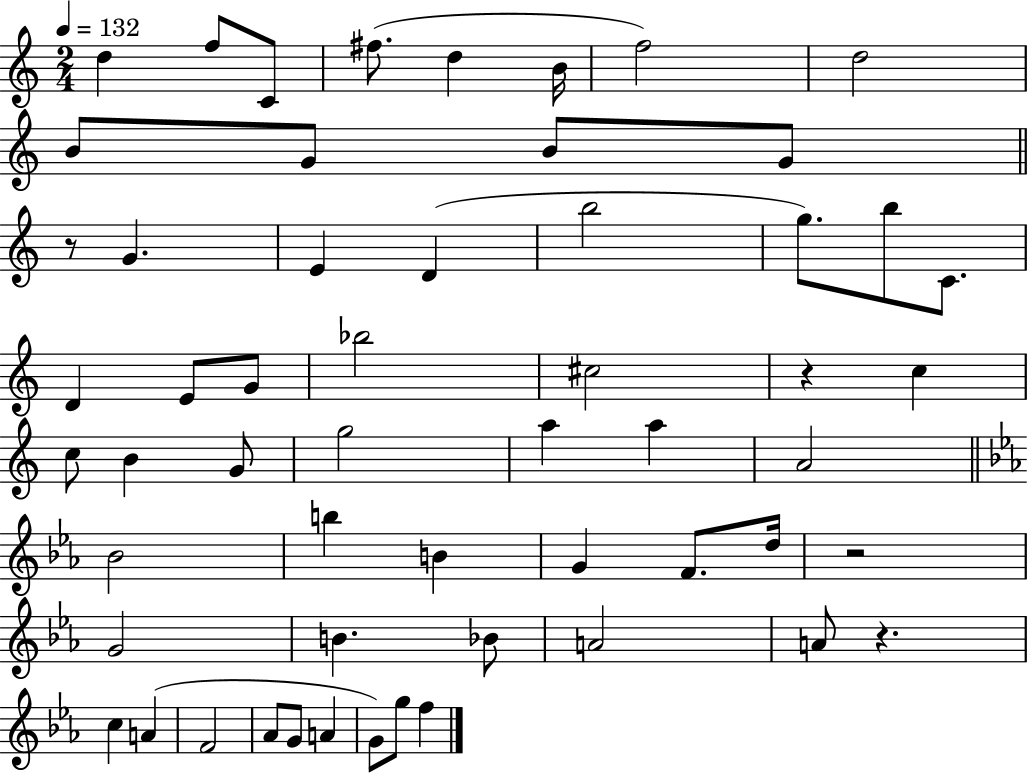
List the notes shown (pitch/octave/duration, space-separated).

D5/q F5/e C4/e F#5/e. D5/q B4/s F5/h D5/h B4/e G4/e B4/e G4/e R/e G4/q. E4/q D4/q B5/h G5/e. B5/e C4/e. D4/q E4/e G4/e Bb5/h C#5/h R/q C5/q C5/e B4/q G4/e G5/h A5/q A5/q A4/h Bb4/h B5/q B4/q G4/q F4/e. D5/s R/h G4/h B4/q. Bb4/e A4/h A4/e R/q. C5/q A4/q F4/h Ab4/e G4/e A4/q G4/e G5/e F5/q